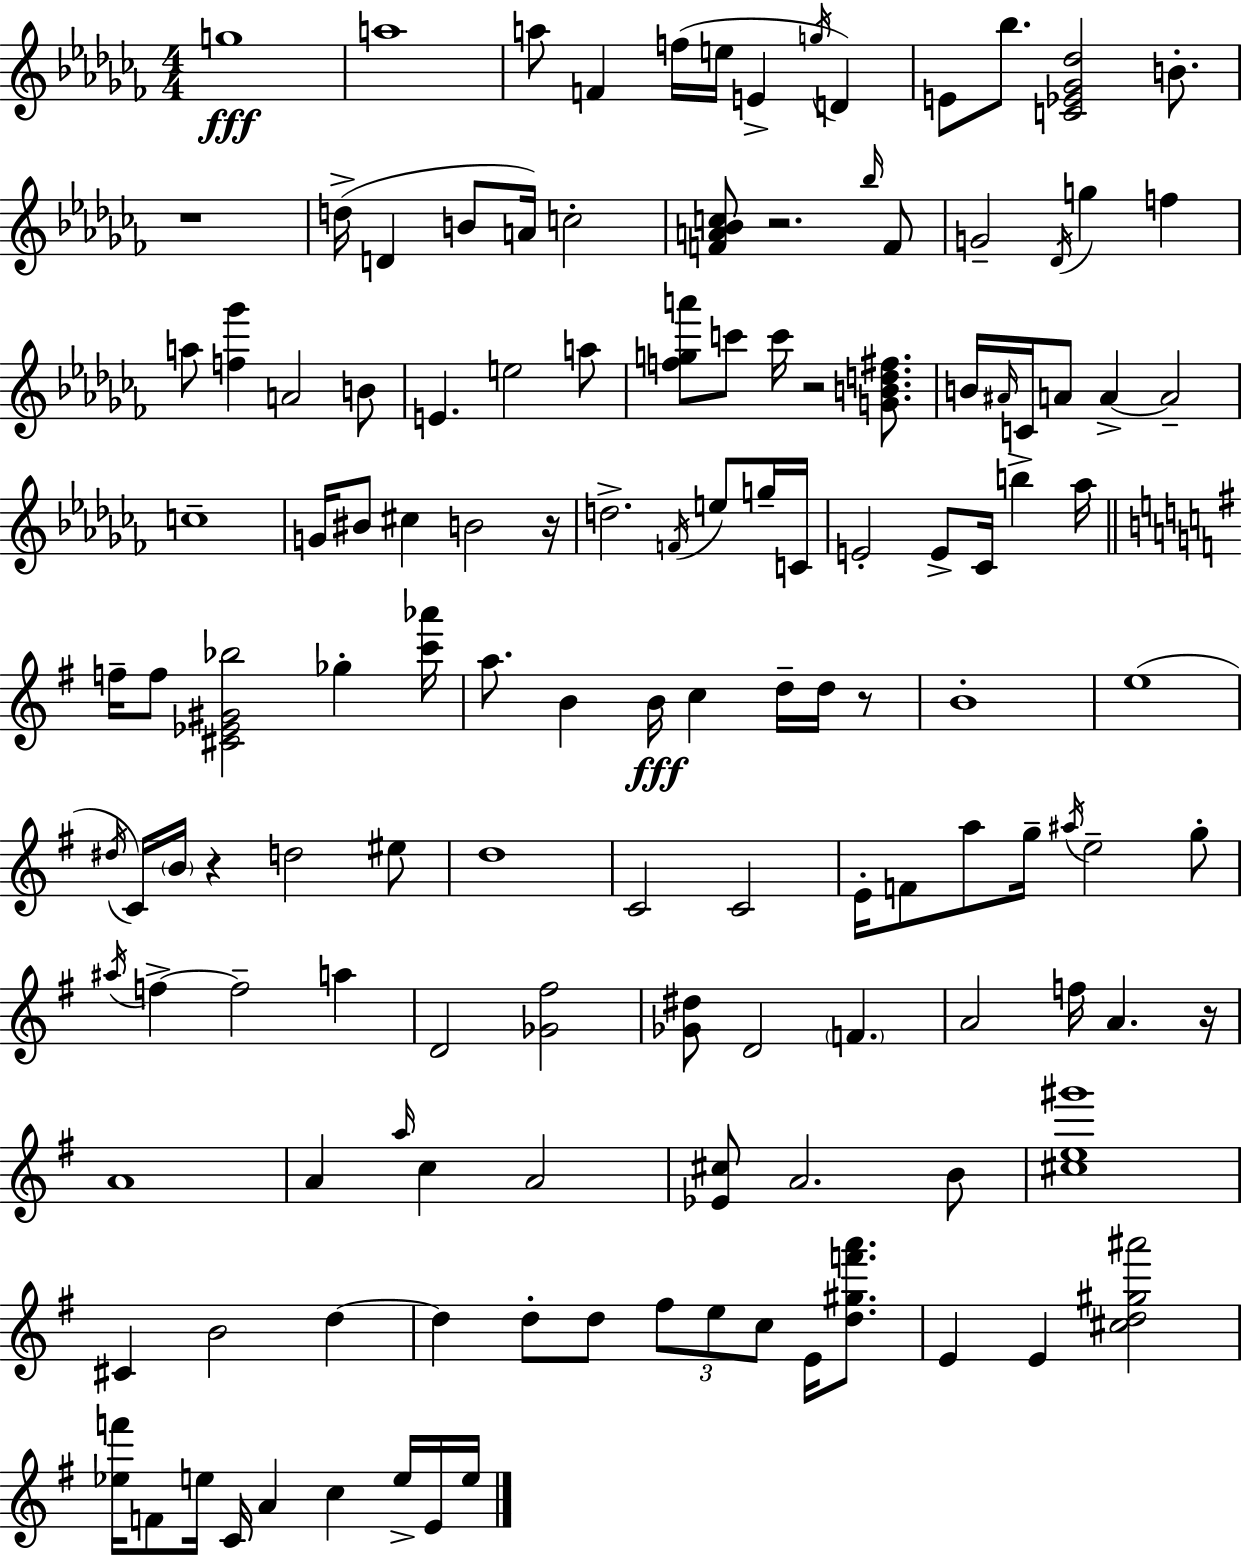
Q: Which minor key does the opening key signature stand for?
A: Ab minor